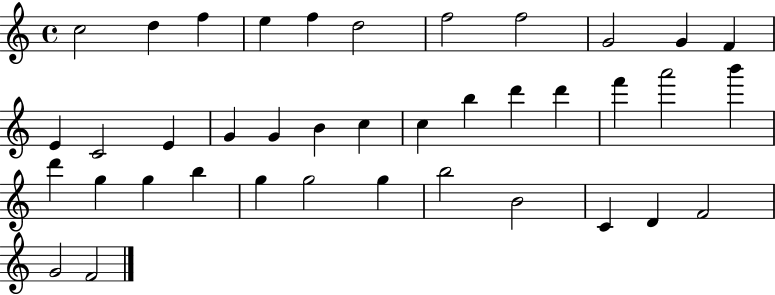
X:1
T:
M:C
L:1/8
K:C
c4 d2 f2 | e2 f2 d4 | f4 f4 | G4 G2 F2 |
E2 C4 E2 | G2 G2 B2 c2 | c2 b2 d'2 d'2 | f'2 a'4 b'2 |
d'2 g2 g2 b2 | g2 g4 g2 | b4 B4 | C2 D2 F4 |
G4 F4 |]